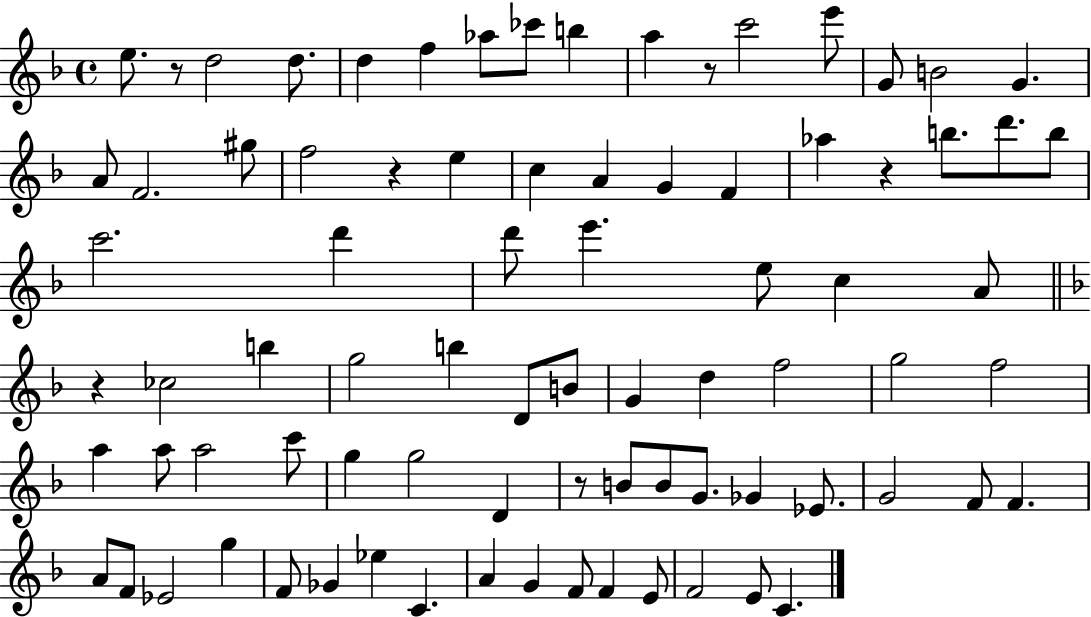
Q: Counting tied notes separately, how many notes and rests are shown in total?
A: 82